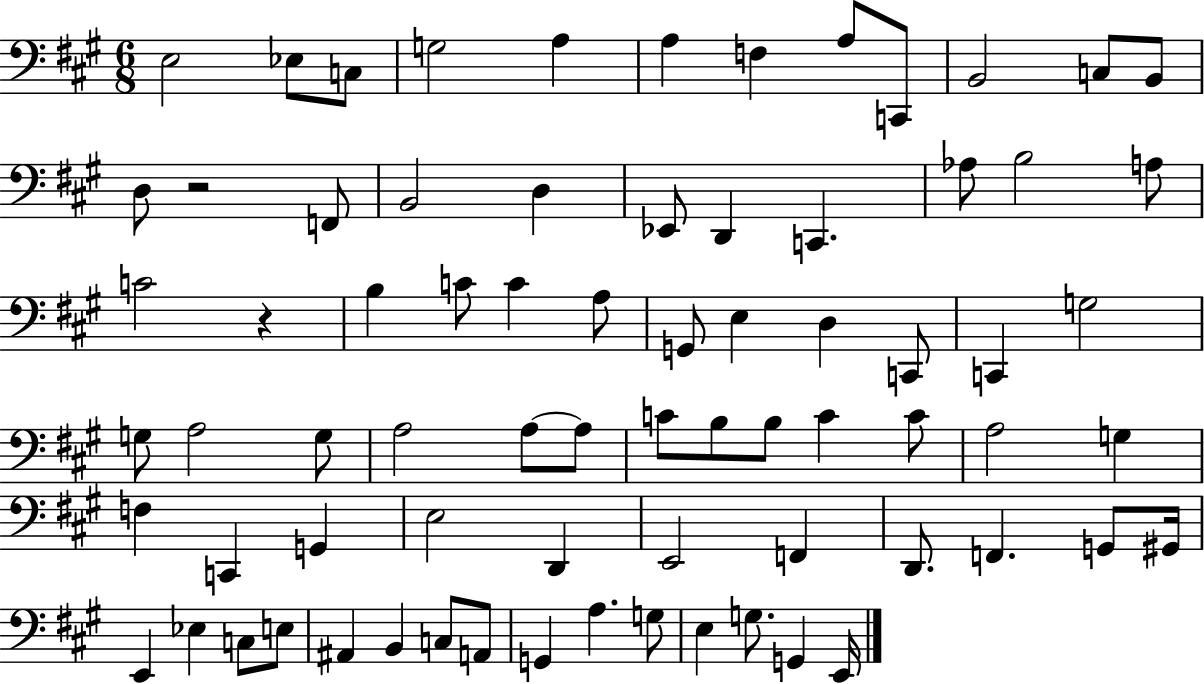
{
  \clef bass
  \numericTimeSignature
  \time 6/8
  \key a \major
  e2 ees8 c8 | g2 a4 | a4 f4 a8 c,8 | b,2 c8 b,8 | \break d8 r2 f,8 | b,2 d4 | ees,8 d,4 c,4. | aes8 b2 a8 | \break c'2 r4 | b4 c'8 c'4 a8 | g,8 e4 d4 c,8 | c,4 g2 | \break g8 a2 g8 | a2 a8~ a8 | c'8 b8 b8 c'4 c'8 | a2 g4 | \break f4 c,4 g,4 | e2 d,4 | e,2 f,4 | d,8. f,4. g,8 gis,16 | \break e,4 ees4 c8 e8 | ais,4 b,4 c8 a,8 | g,4 a4. g8 | e4 g8. g,4 e,16 | \break \bar "|."
}